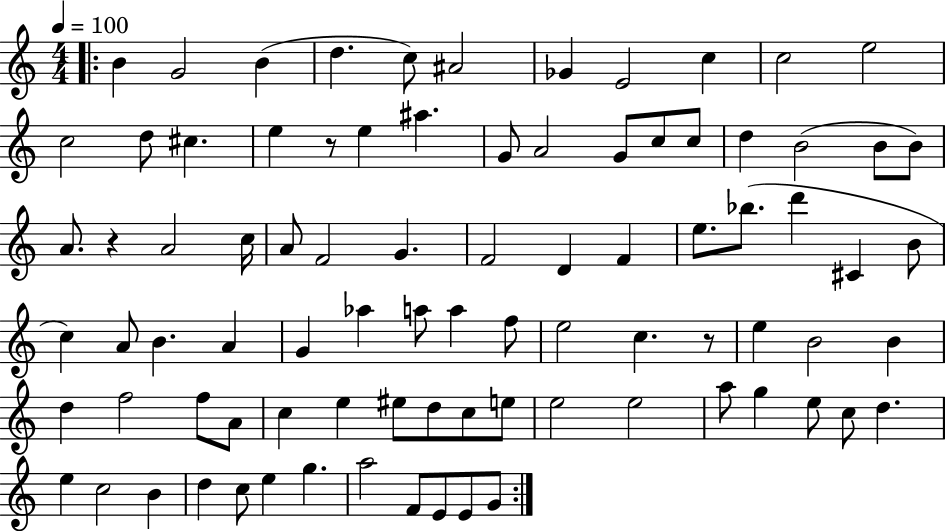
X:1
T:
M:4/4
L:1/8
Q:1/4=100
K:C
|: B2 G4 (B2 | d3 c) ^A4 | _G2 E4 c2 | c4 e4 |
c4 d ^c3 | e2 z e2 ^a3 | G A4 G c c | d2 (B4 B B) |
A3/2 z2 A4 c/2 | A F4 G3 | F4 D2 F2 | e3/2 (_b3/2 d'2 ^C2 =B |
c2) A B3 A2 | G2 _a2 =a =a2 f | e4 c3 z | e2 B4 B2 |
d2 f4 f A | c2 e2 ^e d c =e | e4 e4 | a g2 e c d3 |
e2 c4 B2 | d2 c e2 g3 | a4 F E E G :|